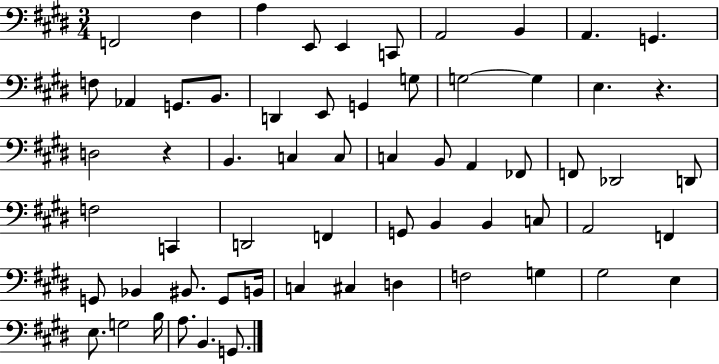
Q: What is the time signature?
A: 3/4